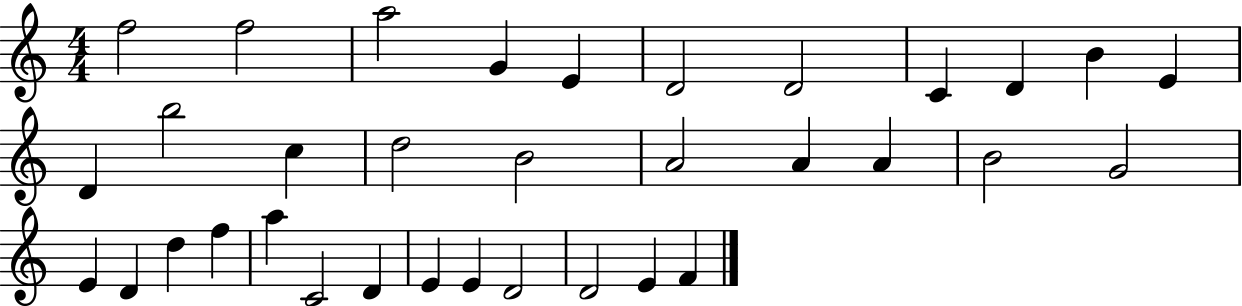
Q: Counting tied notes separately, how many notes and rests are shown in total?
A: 34